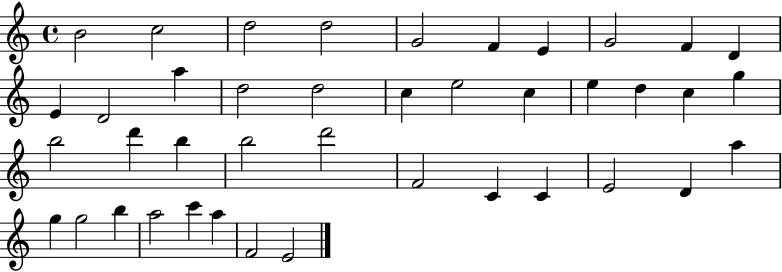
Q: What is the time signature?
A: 4/4